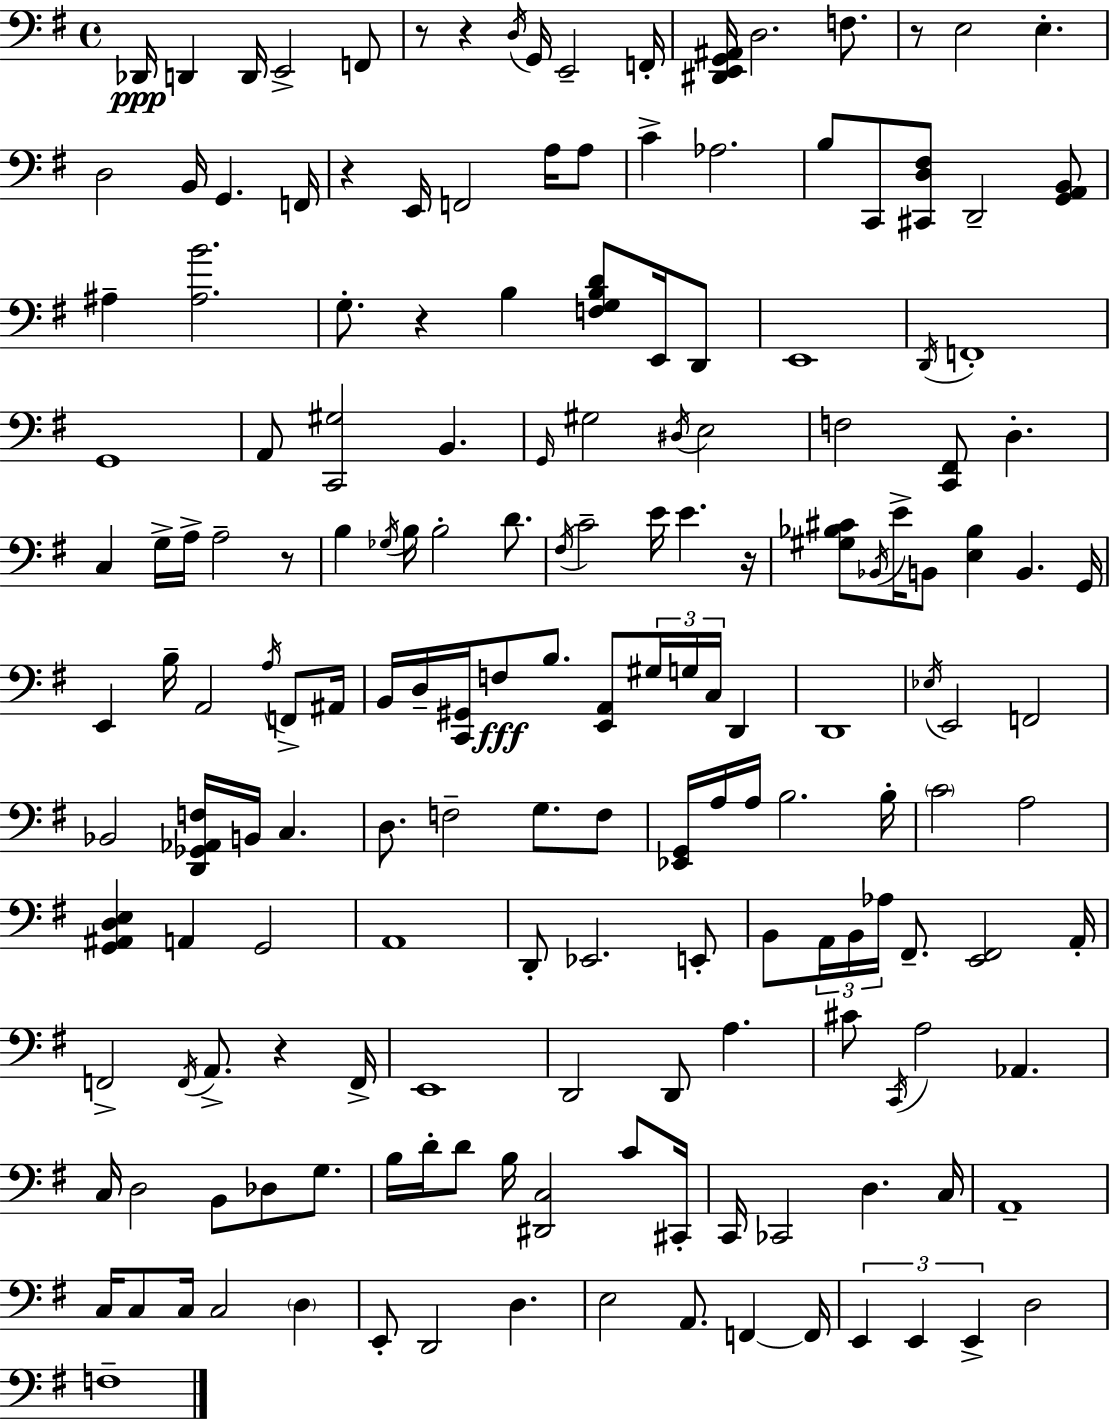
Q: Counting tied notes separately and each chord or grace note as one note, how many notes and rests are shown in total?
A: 173